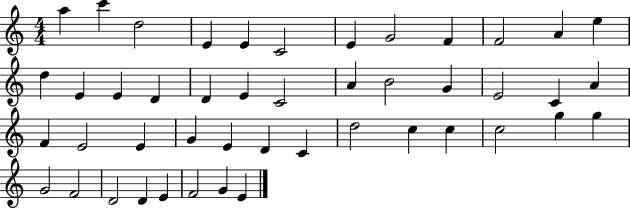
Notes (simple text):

A5/q C6/q D5/h E4/q E4/q C4/h E4/q G4/h F4/q F4/h A4/q E5/q D5/q E4/q E4/q D4/q D4/q E4/q C4/h A4/q B4/h G4/q E4/h C4/q A4/q F4/q E4/h E4/q G4/q E4/q D4/q C4/q D5/h C5/q C5/q C5/h G5/q G5/q G4/h F4/h D4/h D4/q E4/q F4/h G4/q E4/q